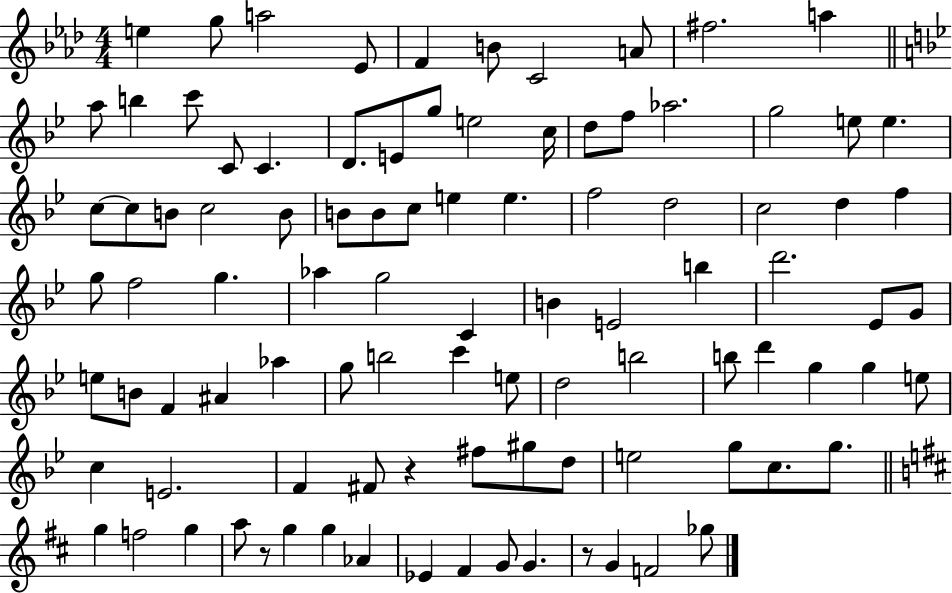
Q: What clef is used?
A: treble